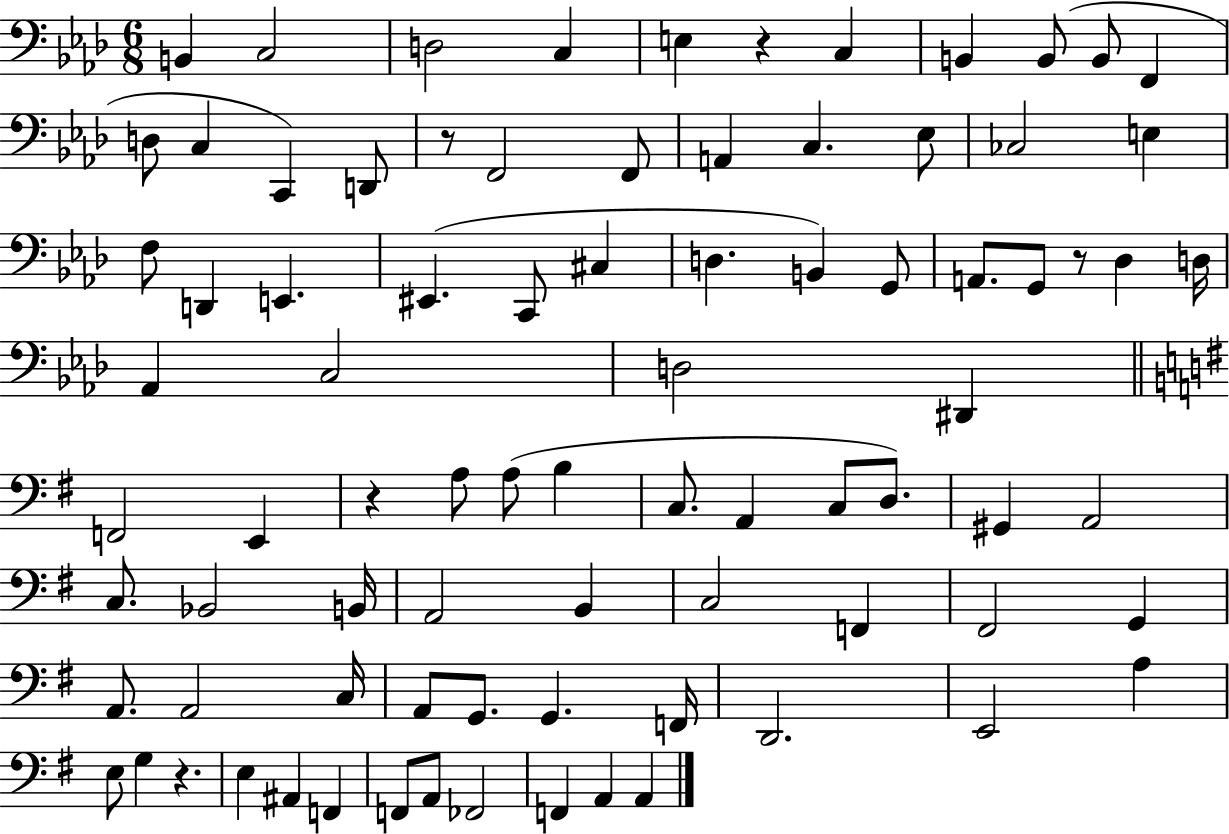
{
  \clef bass
  \numericTimeSignature
  \time 6/8
  \key aes \major
  b,4 c2 | d2 c4 | e4 r4 c4 | b,4 b,8( b,8 f,4 | \break d8 c4 c,4) d,8 | r8 f,2 f,8 | a,4 c4. ees8 | ces2 e4 | \break f8 d,4 e,4. | eis,4.( c,8 cis4 | d4. b,4) g,8 | a,8. g,8 r8 des4 d16 | \break aes,4 c2 | d2 dis,4 | \bar "||" \break \key g \major f,2 e,4 | r4 a8 a8( b4 | c8. a,4 c8 d8.) | gis,4 a,2 | \break c8. bes,2 b,16 | a,2 b,4 | c2 f,4 | fis,2 g,4 | \break a,8. a,2 c16 | a,8 g,8. g,4. f,16 | d,2. | e,2 a4 | \break e8 g4 r4. | e4 ais,4 f,4 | f,8 a,8 fes,2 | f,4 a,4 a,4 | \break \bar "|."
}